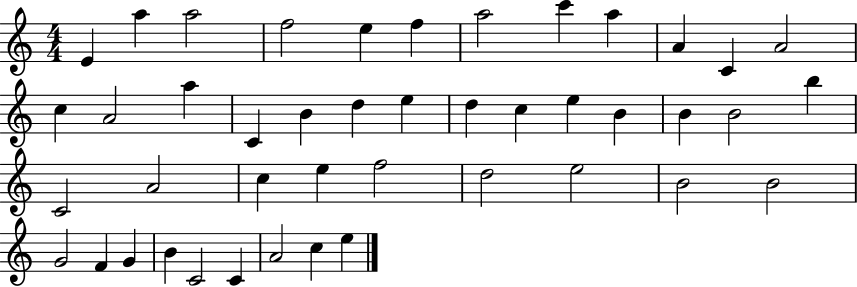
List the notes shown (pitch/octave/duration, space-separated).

E4/q A5/q A5/h F5/h E5/q F5/q A5/h C6/q A5/q A4/q C4/q A4/h C5/q A4/h A5/q C4/q B4/q D5/q E5/q D5/q C5/q E5/q B4/q B4/q B4/h B5/q C4/h A4/h C5/q E5/q F5/h D5/h E5/h B4/h B4/h G4/h F4/q G4/q B4/q C4/h C4/q A4/h C5/q E5/q